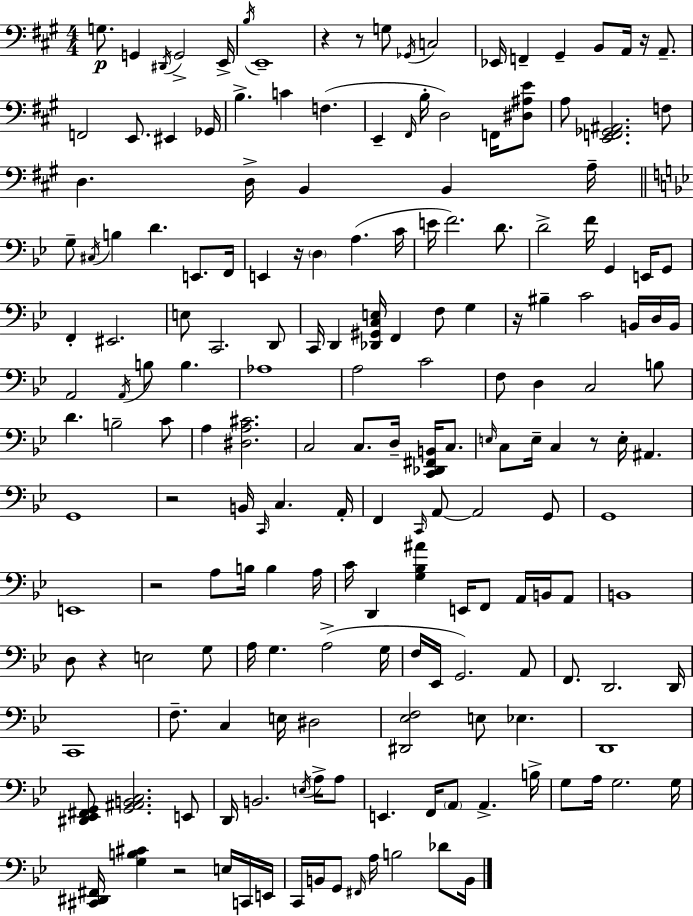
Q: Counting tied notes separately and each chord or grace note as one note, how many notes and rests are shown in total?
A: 186